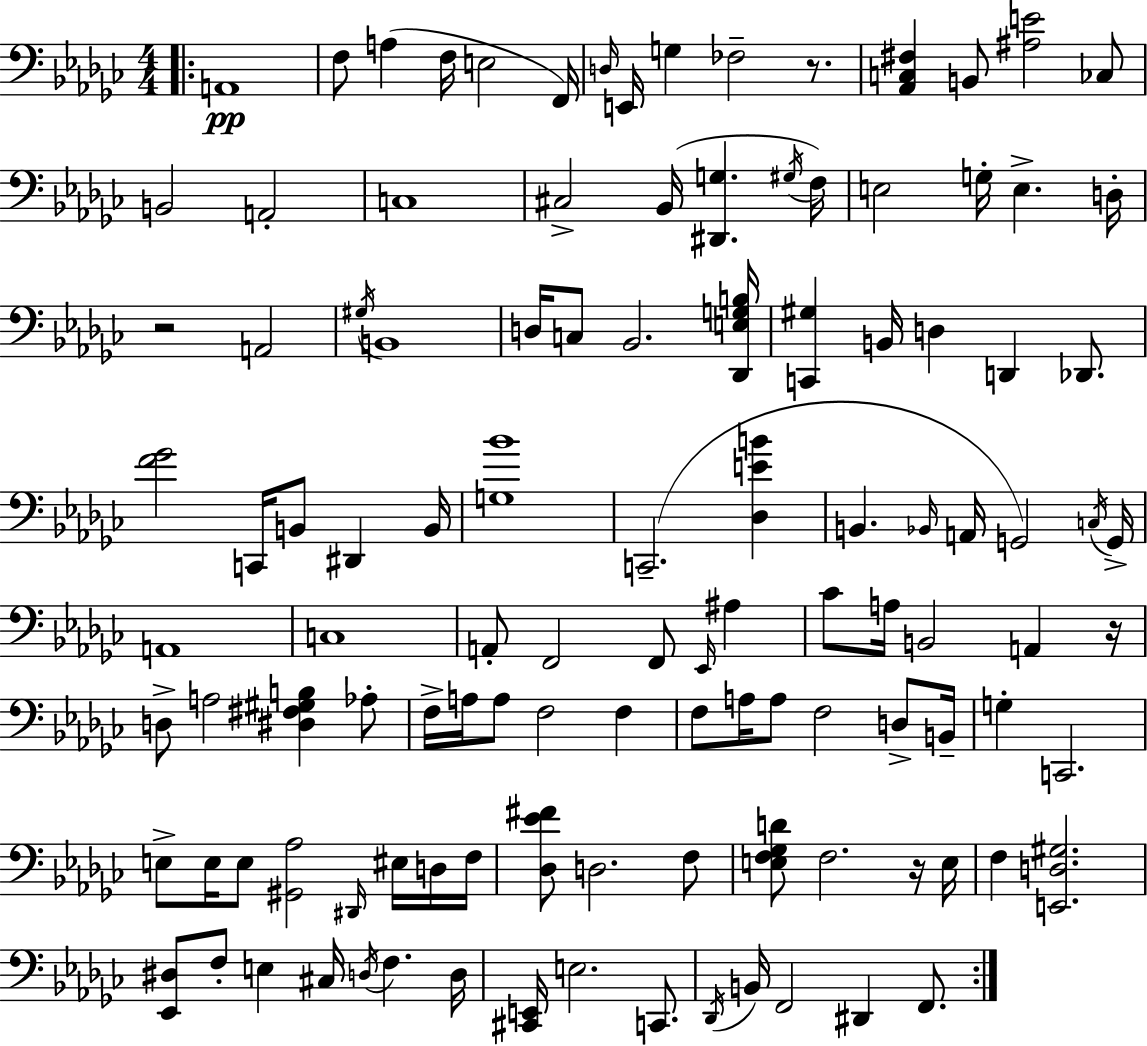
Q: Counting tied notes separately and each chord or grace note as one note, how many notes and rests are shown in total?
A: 115